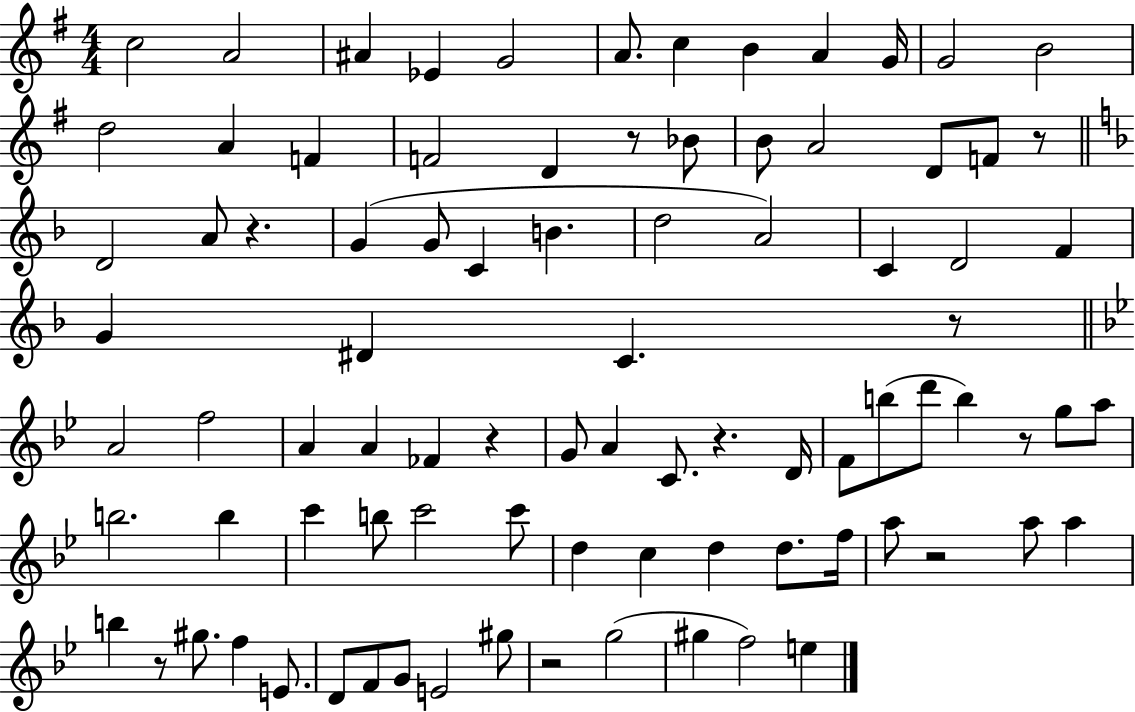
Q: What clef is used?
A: treble